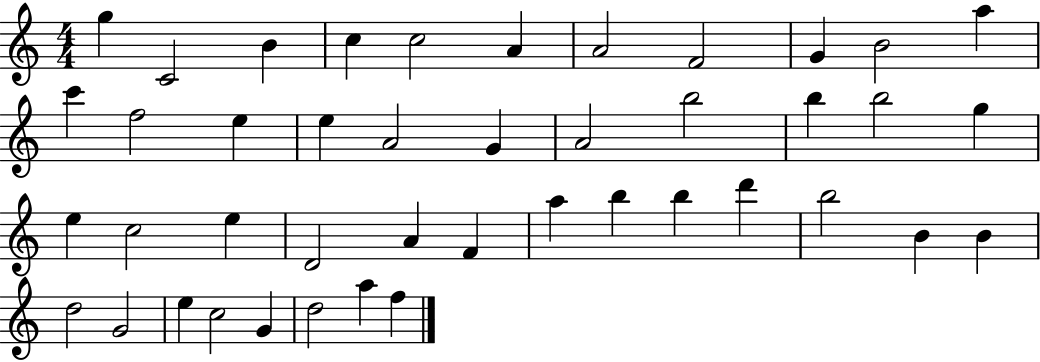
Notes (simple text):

G5/q C4/h B4/q C5/q C5/h A4/q A4/h F4/h G4/q B4/h A5/q C6/q F5/h E5/q E5/q A4/h G4/q A4/h B5/h B5/q B5/h G5/q E5/q C5/h E5/q D4/h A4/q F4/q A5/q B5/q B5/q D6/q B5/h B4/q B4/q D5/h G4/h E5/q C5/h G4/q D5/h A5/q F5/q